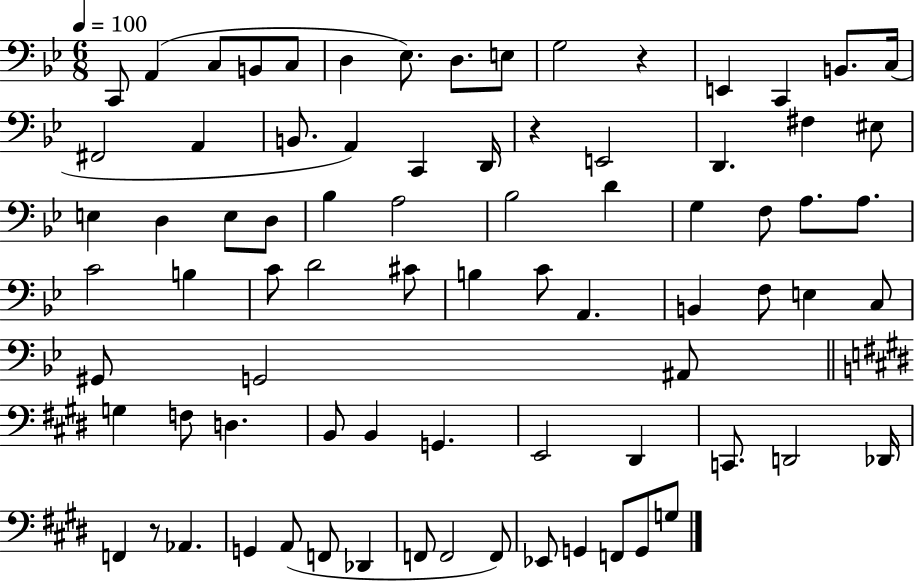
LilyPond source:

{
  \clef bass
  \numericTimeSignature
  \time 6/8
  \key bes \major
  \tempo 4 = 100
  c,8 a,4( c8 b,8 c8 | d4 ees8.) d8. e8 | g2 r4 | e,4 c,4 b,8. c16( | \break fis,2 a,4 | b,8. a,4) c,4 d,16 | r4 e,2 | d,4. fis4 eis8 | \break e4 d4 e8 d8 | bes4 a2 | bes2 d'4 | g4 f8 a8. a8. | \break c'2 b4 | c'8 d'2 cis'8 | b4 c'8 a,4. | b,4 f8 e4 c8 | \break gis,8 g,2 ais,8 | \bar "||" \break \key e \major g4 f8 d4. | b,8 b,4 g,4. | e,2 dis,4 | c,8. d,2 des,16 | \break f,4 r8 aes,4. | g,4 a,8( f,8 des,4 | f,8 f,2 f,8) | ees,8 g,4 f,8 g,8 g8 | \break \bar "|."
}